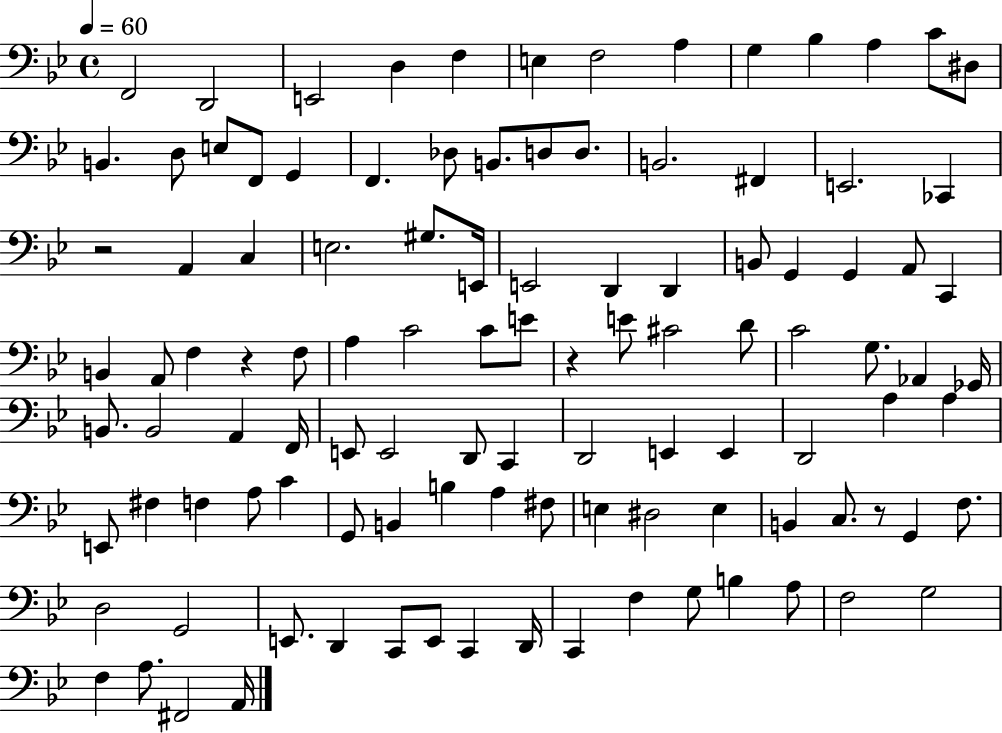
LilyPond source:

{
  \clef bass
  \time 4/4
  \defaultTimeSignature
  \key bes \major
  \tempo 4 = 60
  f,2 d,2 | e,2 d4 f4 | e4 f2 a4 | g4 bes4 a4 c'8 dis8 | \break b,4. d8 e8 f,8 g,4 | f,4. des8 b,8. d8 d8. | b,2. fis,4 | e,2. ces,4 | \break r2 a,4 c4 | e2. gis8. e,16 | e,2 d,4 d,4 | b,8 g,4 g,4 a,8 c,4 | \break b,4 a,8 f4 r4 f8 | a4 c'2 c'8 e'8 | r4 e'8 cis'2 d'8 | c'2 g8. aes,4 ges,16 | \break b,8. b,2 a,4 f,16 | e,8 e,2 d,8 c,4 | d,2 e,4 e,4 | d,2 a4 a4 | \break e,8 fis4 f4 a8 c'4 | g,8 b,4 b4 a4 fis8 | e4 dis2 e4 | b,4 c8. r8 g,4 f8. | \break d2 g,2 | e,8. d,4 c,8 e,8 c,4 d,16 | c,4 f4 g8 b4 a8 | f2 g2 | \break f4 a8. fis,2 a,16 | \bar "|."
}